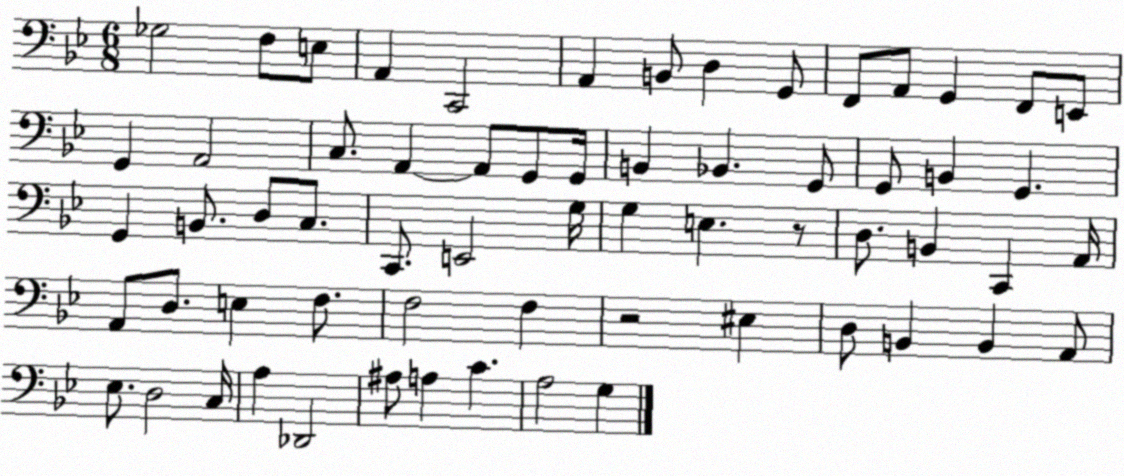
X:1
T:
M:6/8
L:1/8
K:Bb clef=bass
_G,4 F, =E, | A,,2 C,,4 | A,,2 =B,, D,2 G,, | F,, A,, G,,2 F,, =E,, |
G,,2 A,,4 | C,3/2 A,,2- A,, G,, G,,/2 | =B,,2 _B,,3 G,, | G,, =B,,2 G,,3 |
G,,2 =B,,3/2 D, C,3/2 | C,,3/2 =E,,4 G,/2 | G,2 =E,3 z | D,3/2 =B,,2 C,,2 A,,/2 |
A,, D,3/2 =E,2 F,3/2 | F,4 F,2 | z4 ^E,2 | D, =B,,2 =B,,2 A,, |
E,3/2 D,4 C,/2 | A,2 _D,,4 | ^A, =A,2 C3 | A,4 G,2 |]